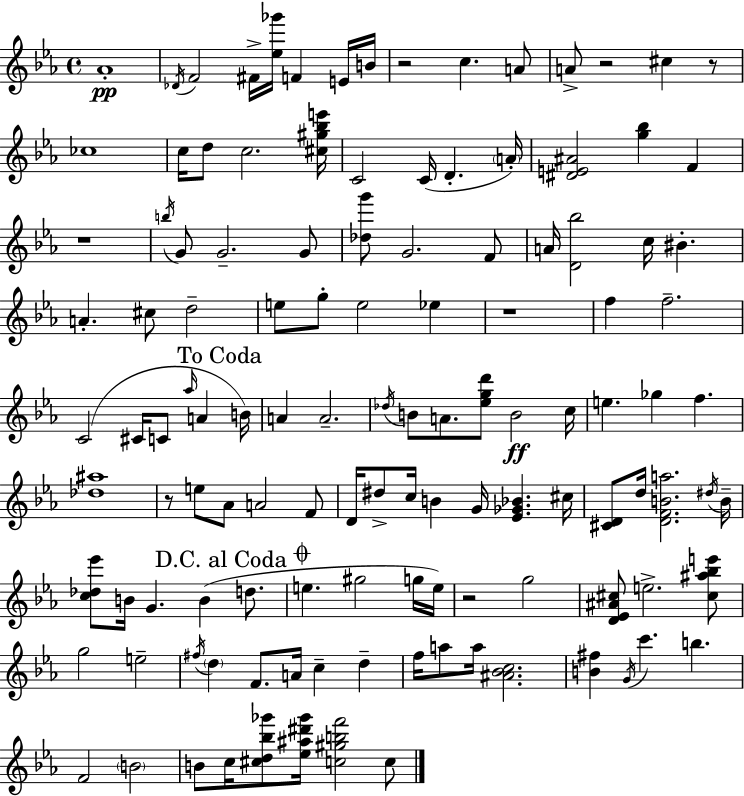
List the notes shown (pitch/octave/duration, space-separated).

Ab4/w {Db4/s} F4/h F#4/s [Eb5,Gb6]/s F4/q E4/s B4/s R/h C5/q. A4/e A4/e R/h C#5/q R/e Cb5/w C5/s D5/e C5/h. [C#5,G#5,Bb5,E6]/s C4/h C4/s D4/q. A4/s [D#4,E4,A#4]/h [G5,Bb5]/q F4/q R/w {B5/s} G4/e G4/h. G4/e [Db5,G6]/e G4/h. F4/e A4/s [D4,Bb5]/h C5/s B#4/q. A4/q. C#5/e D5/h E5/e G5/e E5/h Eb5/q R/w F5/q F5/h. C4/h C#4/s C4/e {Ab5/s} A4/q B4/s A4/q A4/h. {Db5/s} B4/e A4/e. [Eb5,G5,D6]/e B4/h C5/s E5/q. Gb5/q F5/q. [Db5,A#5]/w R/e E5/e Ab4/e A4/h F4/e D4/s D#5/e C5/s B4/q G4/s [Eb4,Gb4,Bb4]/q. C#5/s [C#4,D4]/e D5/s [D4,F4,B4,A5]/h. {D#5/s} B4/s [C5,Db5,Eb6]/e B4/s G4/q. B4/q D5/e. E5/q. G#5/h G5/s E5/s R/h G5/h [D4,Eb4,A#4,C#5]/e E5/h. [C#5,A#5,Bb5,E6]/e G5/h E5/h {F#5/s} D5/q F4/e. A4/s C5/q D5/q F5/s A5/e A5/s [A#4,Bb4,C5]/h. [B4,F#5]/q {G4/s} C6/q. B5/q. F4/h B4/h B4/e C5/s [C#5,D5,Bb5,Gb6]/e [Eb5,A#5,D#6,Gb6]/s [C5,G#5,B5,F6]/h C5/e